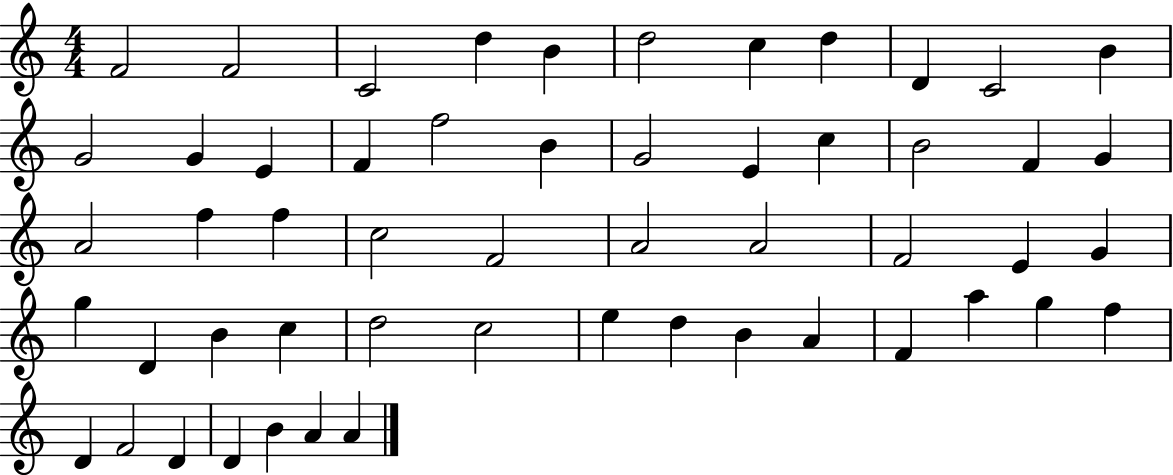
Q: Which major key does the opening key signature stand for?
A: C major